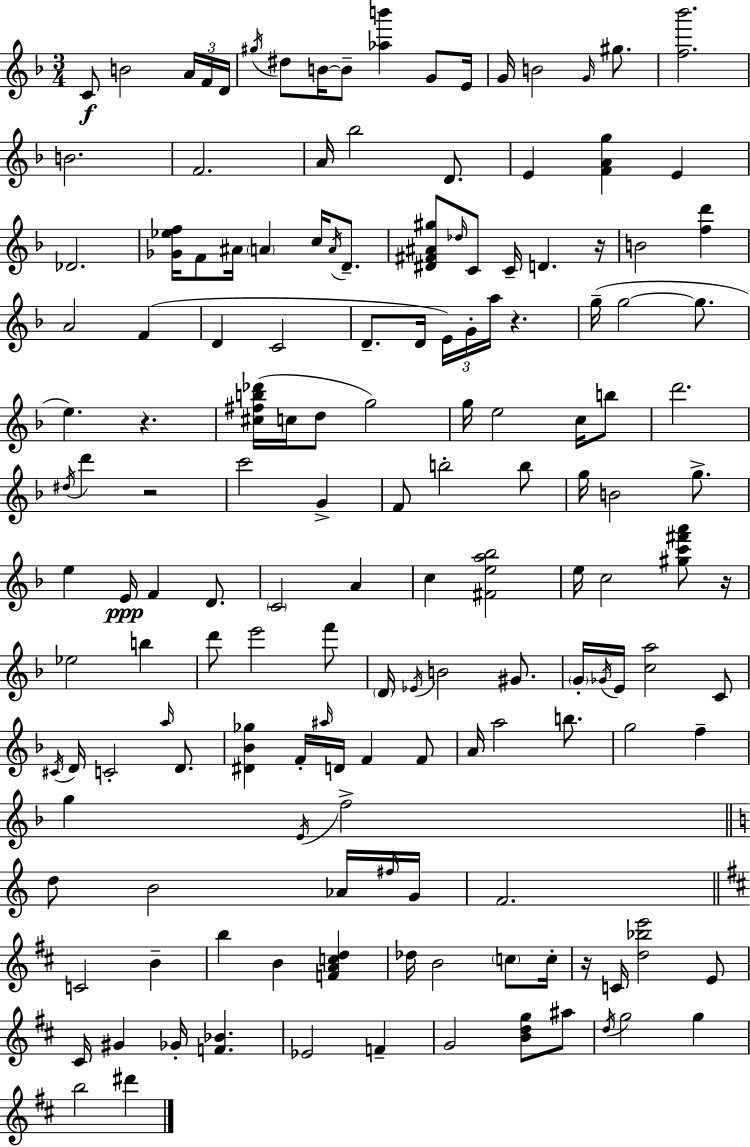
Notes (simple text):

C4/e B4/h 3(A4/s F4/s D4/s) {G#5/s} D#5/e B4/s B4/e [Ab5,B6]/q G4/e E4/s G4/s B4/h {G4/s} G#5/e. [F5,Bb6]/h. B4/h. F4/h. A4/s Bb5/h D4/e. E4/q [F4,A4,G5]/q E4/q Db4/h. [Gb4,Eb5,F5]/s F4/e A#4/s A4/q C5/s {A4/s} D4/e. [D#4,F#4,A#4,G#5]/e {Db5/s} C4/e C4/s D4/q. R/s B4/h [F5,D6]/q A4/h F4/q D4/q C4/h D4/e. D4/s 3(E4/s G4/s A5/s) R/q. G5/s G5/h G5/e. E5/q. R/q. [C#5,F#5,B5,Db6]/s C5/s D5/e G5/h G5/s E5/h C5/s B5/e D6/h. {D#5/s} D6/q R/h C6/h G4/q F4/e B5/h B5/e G5/s B4/h G5/e. E5/q E4/s F4/q D4/e. C4/h A4/q C5/q [F#4,E5,A5,Bb5]/h E5/s C5/h [G#5,C6,F#6,A6]/e R/s Eb5/h B5/q D6/e E6/h F6/e D4/s {Eb4/s} B4/h G#4/e. G4/s {Gb4/s} E4/s [C5,A5]/h C4/e {C#4/s} D4/s C4/h {A5/s} D4/e. [D#4,Bb4,Gb5]/q F4/s {A#5/s} D4/s F4/q F4/e A4/s A5/h B5/e. G5/h F5/q G5/q {E4/s} F5/h D5/e B4/h Ab4/s {F#5/s} G4/s F4/h. C4/h B4/q B5/q B4/q [F4,A4,C5,D5]/q Db5/s B4/h C5/e C5/s R/s C4/s [D5,Bb5,E6]/h E4/e C#4/s G#4/q Gb4/s [F4,Bb4]/q. Eb4/h F4/q G4/h [B4,D5,G5]/e A#5/e {D5/s} G5/h G5/q B5/h D#6/q